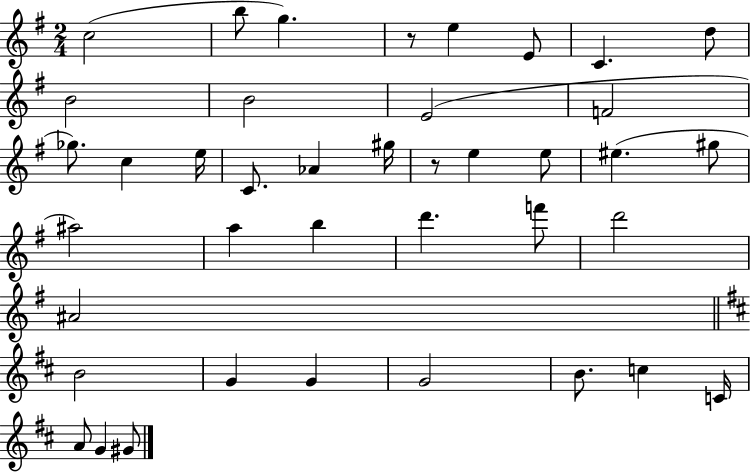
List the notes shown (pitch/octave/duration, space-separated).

C5/h B5/e G5/q. R/e E5/q E4/e C4/q. D5/e B4/h B4/h E4/h F4/h Gb5/e. C5/q E5/s C4/e. Ab4/q G#5/s R/e E5/q E5/e E#5/q. G#5/e A#5/h A5/q B5/q D6/q. F6/e D6/h A#4/h B4/h G4/q G4/q G4/h B4/e. C5/q C4/s A4/e G4/q G#4/e